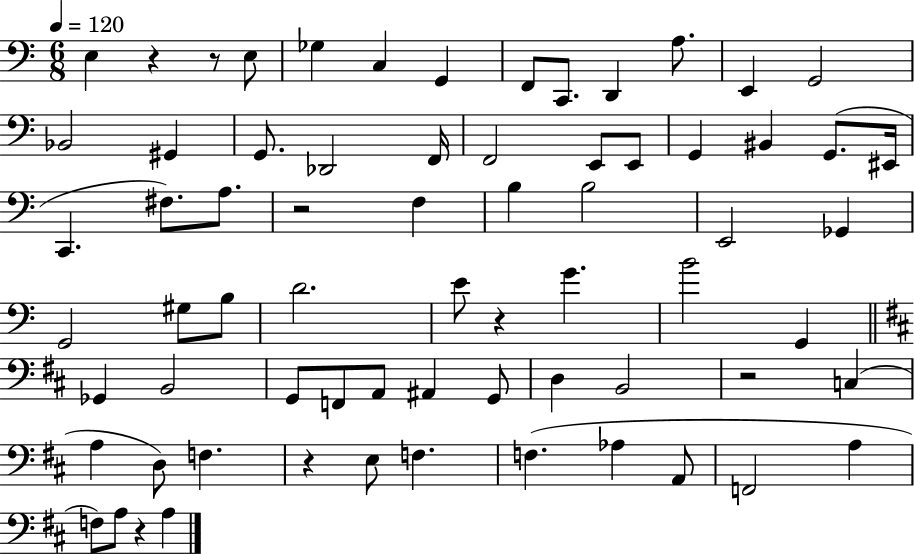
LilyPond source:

{
  \clef bass
  \numericTimeSignature
  \time 6/8
  \key c \major
  \tempo 4 = 120
  e4 r4 r8 e8 | ges4 c4 g,4 | f,8 c,8. d,4 a8. | e,4 g,2 | \break bes,2 gis,4 | g,8. des,2 f,16 | f,2 e,8 e,8 | g,4 bis,4 g,8.( eis,16 | \break c,4. fis8.) a8. | r2 f4 | b4 b2 | e,2 ges,4 | \break g,2 gis8 b8 | d'2. | e'8 r4 g'4. | b'2 g,4 | \break \bar "||" \break \key d \major ges,4 b,2 | g,8 f,8 a,8 ais,4 g,8 | d4 b,2 | r2 c4( | \break a4 d8) f4. | r4 e8 f4. | f4.( aes4 a,8 | f,2 a4 | \break f8) a8 r4 a4 | \bar "|."
}